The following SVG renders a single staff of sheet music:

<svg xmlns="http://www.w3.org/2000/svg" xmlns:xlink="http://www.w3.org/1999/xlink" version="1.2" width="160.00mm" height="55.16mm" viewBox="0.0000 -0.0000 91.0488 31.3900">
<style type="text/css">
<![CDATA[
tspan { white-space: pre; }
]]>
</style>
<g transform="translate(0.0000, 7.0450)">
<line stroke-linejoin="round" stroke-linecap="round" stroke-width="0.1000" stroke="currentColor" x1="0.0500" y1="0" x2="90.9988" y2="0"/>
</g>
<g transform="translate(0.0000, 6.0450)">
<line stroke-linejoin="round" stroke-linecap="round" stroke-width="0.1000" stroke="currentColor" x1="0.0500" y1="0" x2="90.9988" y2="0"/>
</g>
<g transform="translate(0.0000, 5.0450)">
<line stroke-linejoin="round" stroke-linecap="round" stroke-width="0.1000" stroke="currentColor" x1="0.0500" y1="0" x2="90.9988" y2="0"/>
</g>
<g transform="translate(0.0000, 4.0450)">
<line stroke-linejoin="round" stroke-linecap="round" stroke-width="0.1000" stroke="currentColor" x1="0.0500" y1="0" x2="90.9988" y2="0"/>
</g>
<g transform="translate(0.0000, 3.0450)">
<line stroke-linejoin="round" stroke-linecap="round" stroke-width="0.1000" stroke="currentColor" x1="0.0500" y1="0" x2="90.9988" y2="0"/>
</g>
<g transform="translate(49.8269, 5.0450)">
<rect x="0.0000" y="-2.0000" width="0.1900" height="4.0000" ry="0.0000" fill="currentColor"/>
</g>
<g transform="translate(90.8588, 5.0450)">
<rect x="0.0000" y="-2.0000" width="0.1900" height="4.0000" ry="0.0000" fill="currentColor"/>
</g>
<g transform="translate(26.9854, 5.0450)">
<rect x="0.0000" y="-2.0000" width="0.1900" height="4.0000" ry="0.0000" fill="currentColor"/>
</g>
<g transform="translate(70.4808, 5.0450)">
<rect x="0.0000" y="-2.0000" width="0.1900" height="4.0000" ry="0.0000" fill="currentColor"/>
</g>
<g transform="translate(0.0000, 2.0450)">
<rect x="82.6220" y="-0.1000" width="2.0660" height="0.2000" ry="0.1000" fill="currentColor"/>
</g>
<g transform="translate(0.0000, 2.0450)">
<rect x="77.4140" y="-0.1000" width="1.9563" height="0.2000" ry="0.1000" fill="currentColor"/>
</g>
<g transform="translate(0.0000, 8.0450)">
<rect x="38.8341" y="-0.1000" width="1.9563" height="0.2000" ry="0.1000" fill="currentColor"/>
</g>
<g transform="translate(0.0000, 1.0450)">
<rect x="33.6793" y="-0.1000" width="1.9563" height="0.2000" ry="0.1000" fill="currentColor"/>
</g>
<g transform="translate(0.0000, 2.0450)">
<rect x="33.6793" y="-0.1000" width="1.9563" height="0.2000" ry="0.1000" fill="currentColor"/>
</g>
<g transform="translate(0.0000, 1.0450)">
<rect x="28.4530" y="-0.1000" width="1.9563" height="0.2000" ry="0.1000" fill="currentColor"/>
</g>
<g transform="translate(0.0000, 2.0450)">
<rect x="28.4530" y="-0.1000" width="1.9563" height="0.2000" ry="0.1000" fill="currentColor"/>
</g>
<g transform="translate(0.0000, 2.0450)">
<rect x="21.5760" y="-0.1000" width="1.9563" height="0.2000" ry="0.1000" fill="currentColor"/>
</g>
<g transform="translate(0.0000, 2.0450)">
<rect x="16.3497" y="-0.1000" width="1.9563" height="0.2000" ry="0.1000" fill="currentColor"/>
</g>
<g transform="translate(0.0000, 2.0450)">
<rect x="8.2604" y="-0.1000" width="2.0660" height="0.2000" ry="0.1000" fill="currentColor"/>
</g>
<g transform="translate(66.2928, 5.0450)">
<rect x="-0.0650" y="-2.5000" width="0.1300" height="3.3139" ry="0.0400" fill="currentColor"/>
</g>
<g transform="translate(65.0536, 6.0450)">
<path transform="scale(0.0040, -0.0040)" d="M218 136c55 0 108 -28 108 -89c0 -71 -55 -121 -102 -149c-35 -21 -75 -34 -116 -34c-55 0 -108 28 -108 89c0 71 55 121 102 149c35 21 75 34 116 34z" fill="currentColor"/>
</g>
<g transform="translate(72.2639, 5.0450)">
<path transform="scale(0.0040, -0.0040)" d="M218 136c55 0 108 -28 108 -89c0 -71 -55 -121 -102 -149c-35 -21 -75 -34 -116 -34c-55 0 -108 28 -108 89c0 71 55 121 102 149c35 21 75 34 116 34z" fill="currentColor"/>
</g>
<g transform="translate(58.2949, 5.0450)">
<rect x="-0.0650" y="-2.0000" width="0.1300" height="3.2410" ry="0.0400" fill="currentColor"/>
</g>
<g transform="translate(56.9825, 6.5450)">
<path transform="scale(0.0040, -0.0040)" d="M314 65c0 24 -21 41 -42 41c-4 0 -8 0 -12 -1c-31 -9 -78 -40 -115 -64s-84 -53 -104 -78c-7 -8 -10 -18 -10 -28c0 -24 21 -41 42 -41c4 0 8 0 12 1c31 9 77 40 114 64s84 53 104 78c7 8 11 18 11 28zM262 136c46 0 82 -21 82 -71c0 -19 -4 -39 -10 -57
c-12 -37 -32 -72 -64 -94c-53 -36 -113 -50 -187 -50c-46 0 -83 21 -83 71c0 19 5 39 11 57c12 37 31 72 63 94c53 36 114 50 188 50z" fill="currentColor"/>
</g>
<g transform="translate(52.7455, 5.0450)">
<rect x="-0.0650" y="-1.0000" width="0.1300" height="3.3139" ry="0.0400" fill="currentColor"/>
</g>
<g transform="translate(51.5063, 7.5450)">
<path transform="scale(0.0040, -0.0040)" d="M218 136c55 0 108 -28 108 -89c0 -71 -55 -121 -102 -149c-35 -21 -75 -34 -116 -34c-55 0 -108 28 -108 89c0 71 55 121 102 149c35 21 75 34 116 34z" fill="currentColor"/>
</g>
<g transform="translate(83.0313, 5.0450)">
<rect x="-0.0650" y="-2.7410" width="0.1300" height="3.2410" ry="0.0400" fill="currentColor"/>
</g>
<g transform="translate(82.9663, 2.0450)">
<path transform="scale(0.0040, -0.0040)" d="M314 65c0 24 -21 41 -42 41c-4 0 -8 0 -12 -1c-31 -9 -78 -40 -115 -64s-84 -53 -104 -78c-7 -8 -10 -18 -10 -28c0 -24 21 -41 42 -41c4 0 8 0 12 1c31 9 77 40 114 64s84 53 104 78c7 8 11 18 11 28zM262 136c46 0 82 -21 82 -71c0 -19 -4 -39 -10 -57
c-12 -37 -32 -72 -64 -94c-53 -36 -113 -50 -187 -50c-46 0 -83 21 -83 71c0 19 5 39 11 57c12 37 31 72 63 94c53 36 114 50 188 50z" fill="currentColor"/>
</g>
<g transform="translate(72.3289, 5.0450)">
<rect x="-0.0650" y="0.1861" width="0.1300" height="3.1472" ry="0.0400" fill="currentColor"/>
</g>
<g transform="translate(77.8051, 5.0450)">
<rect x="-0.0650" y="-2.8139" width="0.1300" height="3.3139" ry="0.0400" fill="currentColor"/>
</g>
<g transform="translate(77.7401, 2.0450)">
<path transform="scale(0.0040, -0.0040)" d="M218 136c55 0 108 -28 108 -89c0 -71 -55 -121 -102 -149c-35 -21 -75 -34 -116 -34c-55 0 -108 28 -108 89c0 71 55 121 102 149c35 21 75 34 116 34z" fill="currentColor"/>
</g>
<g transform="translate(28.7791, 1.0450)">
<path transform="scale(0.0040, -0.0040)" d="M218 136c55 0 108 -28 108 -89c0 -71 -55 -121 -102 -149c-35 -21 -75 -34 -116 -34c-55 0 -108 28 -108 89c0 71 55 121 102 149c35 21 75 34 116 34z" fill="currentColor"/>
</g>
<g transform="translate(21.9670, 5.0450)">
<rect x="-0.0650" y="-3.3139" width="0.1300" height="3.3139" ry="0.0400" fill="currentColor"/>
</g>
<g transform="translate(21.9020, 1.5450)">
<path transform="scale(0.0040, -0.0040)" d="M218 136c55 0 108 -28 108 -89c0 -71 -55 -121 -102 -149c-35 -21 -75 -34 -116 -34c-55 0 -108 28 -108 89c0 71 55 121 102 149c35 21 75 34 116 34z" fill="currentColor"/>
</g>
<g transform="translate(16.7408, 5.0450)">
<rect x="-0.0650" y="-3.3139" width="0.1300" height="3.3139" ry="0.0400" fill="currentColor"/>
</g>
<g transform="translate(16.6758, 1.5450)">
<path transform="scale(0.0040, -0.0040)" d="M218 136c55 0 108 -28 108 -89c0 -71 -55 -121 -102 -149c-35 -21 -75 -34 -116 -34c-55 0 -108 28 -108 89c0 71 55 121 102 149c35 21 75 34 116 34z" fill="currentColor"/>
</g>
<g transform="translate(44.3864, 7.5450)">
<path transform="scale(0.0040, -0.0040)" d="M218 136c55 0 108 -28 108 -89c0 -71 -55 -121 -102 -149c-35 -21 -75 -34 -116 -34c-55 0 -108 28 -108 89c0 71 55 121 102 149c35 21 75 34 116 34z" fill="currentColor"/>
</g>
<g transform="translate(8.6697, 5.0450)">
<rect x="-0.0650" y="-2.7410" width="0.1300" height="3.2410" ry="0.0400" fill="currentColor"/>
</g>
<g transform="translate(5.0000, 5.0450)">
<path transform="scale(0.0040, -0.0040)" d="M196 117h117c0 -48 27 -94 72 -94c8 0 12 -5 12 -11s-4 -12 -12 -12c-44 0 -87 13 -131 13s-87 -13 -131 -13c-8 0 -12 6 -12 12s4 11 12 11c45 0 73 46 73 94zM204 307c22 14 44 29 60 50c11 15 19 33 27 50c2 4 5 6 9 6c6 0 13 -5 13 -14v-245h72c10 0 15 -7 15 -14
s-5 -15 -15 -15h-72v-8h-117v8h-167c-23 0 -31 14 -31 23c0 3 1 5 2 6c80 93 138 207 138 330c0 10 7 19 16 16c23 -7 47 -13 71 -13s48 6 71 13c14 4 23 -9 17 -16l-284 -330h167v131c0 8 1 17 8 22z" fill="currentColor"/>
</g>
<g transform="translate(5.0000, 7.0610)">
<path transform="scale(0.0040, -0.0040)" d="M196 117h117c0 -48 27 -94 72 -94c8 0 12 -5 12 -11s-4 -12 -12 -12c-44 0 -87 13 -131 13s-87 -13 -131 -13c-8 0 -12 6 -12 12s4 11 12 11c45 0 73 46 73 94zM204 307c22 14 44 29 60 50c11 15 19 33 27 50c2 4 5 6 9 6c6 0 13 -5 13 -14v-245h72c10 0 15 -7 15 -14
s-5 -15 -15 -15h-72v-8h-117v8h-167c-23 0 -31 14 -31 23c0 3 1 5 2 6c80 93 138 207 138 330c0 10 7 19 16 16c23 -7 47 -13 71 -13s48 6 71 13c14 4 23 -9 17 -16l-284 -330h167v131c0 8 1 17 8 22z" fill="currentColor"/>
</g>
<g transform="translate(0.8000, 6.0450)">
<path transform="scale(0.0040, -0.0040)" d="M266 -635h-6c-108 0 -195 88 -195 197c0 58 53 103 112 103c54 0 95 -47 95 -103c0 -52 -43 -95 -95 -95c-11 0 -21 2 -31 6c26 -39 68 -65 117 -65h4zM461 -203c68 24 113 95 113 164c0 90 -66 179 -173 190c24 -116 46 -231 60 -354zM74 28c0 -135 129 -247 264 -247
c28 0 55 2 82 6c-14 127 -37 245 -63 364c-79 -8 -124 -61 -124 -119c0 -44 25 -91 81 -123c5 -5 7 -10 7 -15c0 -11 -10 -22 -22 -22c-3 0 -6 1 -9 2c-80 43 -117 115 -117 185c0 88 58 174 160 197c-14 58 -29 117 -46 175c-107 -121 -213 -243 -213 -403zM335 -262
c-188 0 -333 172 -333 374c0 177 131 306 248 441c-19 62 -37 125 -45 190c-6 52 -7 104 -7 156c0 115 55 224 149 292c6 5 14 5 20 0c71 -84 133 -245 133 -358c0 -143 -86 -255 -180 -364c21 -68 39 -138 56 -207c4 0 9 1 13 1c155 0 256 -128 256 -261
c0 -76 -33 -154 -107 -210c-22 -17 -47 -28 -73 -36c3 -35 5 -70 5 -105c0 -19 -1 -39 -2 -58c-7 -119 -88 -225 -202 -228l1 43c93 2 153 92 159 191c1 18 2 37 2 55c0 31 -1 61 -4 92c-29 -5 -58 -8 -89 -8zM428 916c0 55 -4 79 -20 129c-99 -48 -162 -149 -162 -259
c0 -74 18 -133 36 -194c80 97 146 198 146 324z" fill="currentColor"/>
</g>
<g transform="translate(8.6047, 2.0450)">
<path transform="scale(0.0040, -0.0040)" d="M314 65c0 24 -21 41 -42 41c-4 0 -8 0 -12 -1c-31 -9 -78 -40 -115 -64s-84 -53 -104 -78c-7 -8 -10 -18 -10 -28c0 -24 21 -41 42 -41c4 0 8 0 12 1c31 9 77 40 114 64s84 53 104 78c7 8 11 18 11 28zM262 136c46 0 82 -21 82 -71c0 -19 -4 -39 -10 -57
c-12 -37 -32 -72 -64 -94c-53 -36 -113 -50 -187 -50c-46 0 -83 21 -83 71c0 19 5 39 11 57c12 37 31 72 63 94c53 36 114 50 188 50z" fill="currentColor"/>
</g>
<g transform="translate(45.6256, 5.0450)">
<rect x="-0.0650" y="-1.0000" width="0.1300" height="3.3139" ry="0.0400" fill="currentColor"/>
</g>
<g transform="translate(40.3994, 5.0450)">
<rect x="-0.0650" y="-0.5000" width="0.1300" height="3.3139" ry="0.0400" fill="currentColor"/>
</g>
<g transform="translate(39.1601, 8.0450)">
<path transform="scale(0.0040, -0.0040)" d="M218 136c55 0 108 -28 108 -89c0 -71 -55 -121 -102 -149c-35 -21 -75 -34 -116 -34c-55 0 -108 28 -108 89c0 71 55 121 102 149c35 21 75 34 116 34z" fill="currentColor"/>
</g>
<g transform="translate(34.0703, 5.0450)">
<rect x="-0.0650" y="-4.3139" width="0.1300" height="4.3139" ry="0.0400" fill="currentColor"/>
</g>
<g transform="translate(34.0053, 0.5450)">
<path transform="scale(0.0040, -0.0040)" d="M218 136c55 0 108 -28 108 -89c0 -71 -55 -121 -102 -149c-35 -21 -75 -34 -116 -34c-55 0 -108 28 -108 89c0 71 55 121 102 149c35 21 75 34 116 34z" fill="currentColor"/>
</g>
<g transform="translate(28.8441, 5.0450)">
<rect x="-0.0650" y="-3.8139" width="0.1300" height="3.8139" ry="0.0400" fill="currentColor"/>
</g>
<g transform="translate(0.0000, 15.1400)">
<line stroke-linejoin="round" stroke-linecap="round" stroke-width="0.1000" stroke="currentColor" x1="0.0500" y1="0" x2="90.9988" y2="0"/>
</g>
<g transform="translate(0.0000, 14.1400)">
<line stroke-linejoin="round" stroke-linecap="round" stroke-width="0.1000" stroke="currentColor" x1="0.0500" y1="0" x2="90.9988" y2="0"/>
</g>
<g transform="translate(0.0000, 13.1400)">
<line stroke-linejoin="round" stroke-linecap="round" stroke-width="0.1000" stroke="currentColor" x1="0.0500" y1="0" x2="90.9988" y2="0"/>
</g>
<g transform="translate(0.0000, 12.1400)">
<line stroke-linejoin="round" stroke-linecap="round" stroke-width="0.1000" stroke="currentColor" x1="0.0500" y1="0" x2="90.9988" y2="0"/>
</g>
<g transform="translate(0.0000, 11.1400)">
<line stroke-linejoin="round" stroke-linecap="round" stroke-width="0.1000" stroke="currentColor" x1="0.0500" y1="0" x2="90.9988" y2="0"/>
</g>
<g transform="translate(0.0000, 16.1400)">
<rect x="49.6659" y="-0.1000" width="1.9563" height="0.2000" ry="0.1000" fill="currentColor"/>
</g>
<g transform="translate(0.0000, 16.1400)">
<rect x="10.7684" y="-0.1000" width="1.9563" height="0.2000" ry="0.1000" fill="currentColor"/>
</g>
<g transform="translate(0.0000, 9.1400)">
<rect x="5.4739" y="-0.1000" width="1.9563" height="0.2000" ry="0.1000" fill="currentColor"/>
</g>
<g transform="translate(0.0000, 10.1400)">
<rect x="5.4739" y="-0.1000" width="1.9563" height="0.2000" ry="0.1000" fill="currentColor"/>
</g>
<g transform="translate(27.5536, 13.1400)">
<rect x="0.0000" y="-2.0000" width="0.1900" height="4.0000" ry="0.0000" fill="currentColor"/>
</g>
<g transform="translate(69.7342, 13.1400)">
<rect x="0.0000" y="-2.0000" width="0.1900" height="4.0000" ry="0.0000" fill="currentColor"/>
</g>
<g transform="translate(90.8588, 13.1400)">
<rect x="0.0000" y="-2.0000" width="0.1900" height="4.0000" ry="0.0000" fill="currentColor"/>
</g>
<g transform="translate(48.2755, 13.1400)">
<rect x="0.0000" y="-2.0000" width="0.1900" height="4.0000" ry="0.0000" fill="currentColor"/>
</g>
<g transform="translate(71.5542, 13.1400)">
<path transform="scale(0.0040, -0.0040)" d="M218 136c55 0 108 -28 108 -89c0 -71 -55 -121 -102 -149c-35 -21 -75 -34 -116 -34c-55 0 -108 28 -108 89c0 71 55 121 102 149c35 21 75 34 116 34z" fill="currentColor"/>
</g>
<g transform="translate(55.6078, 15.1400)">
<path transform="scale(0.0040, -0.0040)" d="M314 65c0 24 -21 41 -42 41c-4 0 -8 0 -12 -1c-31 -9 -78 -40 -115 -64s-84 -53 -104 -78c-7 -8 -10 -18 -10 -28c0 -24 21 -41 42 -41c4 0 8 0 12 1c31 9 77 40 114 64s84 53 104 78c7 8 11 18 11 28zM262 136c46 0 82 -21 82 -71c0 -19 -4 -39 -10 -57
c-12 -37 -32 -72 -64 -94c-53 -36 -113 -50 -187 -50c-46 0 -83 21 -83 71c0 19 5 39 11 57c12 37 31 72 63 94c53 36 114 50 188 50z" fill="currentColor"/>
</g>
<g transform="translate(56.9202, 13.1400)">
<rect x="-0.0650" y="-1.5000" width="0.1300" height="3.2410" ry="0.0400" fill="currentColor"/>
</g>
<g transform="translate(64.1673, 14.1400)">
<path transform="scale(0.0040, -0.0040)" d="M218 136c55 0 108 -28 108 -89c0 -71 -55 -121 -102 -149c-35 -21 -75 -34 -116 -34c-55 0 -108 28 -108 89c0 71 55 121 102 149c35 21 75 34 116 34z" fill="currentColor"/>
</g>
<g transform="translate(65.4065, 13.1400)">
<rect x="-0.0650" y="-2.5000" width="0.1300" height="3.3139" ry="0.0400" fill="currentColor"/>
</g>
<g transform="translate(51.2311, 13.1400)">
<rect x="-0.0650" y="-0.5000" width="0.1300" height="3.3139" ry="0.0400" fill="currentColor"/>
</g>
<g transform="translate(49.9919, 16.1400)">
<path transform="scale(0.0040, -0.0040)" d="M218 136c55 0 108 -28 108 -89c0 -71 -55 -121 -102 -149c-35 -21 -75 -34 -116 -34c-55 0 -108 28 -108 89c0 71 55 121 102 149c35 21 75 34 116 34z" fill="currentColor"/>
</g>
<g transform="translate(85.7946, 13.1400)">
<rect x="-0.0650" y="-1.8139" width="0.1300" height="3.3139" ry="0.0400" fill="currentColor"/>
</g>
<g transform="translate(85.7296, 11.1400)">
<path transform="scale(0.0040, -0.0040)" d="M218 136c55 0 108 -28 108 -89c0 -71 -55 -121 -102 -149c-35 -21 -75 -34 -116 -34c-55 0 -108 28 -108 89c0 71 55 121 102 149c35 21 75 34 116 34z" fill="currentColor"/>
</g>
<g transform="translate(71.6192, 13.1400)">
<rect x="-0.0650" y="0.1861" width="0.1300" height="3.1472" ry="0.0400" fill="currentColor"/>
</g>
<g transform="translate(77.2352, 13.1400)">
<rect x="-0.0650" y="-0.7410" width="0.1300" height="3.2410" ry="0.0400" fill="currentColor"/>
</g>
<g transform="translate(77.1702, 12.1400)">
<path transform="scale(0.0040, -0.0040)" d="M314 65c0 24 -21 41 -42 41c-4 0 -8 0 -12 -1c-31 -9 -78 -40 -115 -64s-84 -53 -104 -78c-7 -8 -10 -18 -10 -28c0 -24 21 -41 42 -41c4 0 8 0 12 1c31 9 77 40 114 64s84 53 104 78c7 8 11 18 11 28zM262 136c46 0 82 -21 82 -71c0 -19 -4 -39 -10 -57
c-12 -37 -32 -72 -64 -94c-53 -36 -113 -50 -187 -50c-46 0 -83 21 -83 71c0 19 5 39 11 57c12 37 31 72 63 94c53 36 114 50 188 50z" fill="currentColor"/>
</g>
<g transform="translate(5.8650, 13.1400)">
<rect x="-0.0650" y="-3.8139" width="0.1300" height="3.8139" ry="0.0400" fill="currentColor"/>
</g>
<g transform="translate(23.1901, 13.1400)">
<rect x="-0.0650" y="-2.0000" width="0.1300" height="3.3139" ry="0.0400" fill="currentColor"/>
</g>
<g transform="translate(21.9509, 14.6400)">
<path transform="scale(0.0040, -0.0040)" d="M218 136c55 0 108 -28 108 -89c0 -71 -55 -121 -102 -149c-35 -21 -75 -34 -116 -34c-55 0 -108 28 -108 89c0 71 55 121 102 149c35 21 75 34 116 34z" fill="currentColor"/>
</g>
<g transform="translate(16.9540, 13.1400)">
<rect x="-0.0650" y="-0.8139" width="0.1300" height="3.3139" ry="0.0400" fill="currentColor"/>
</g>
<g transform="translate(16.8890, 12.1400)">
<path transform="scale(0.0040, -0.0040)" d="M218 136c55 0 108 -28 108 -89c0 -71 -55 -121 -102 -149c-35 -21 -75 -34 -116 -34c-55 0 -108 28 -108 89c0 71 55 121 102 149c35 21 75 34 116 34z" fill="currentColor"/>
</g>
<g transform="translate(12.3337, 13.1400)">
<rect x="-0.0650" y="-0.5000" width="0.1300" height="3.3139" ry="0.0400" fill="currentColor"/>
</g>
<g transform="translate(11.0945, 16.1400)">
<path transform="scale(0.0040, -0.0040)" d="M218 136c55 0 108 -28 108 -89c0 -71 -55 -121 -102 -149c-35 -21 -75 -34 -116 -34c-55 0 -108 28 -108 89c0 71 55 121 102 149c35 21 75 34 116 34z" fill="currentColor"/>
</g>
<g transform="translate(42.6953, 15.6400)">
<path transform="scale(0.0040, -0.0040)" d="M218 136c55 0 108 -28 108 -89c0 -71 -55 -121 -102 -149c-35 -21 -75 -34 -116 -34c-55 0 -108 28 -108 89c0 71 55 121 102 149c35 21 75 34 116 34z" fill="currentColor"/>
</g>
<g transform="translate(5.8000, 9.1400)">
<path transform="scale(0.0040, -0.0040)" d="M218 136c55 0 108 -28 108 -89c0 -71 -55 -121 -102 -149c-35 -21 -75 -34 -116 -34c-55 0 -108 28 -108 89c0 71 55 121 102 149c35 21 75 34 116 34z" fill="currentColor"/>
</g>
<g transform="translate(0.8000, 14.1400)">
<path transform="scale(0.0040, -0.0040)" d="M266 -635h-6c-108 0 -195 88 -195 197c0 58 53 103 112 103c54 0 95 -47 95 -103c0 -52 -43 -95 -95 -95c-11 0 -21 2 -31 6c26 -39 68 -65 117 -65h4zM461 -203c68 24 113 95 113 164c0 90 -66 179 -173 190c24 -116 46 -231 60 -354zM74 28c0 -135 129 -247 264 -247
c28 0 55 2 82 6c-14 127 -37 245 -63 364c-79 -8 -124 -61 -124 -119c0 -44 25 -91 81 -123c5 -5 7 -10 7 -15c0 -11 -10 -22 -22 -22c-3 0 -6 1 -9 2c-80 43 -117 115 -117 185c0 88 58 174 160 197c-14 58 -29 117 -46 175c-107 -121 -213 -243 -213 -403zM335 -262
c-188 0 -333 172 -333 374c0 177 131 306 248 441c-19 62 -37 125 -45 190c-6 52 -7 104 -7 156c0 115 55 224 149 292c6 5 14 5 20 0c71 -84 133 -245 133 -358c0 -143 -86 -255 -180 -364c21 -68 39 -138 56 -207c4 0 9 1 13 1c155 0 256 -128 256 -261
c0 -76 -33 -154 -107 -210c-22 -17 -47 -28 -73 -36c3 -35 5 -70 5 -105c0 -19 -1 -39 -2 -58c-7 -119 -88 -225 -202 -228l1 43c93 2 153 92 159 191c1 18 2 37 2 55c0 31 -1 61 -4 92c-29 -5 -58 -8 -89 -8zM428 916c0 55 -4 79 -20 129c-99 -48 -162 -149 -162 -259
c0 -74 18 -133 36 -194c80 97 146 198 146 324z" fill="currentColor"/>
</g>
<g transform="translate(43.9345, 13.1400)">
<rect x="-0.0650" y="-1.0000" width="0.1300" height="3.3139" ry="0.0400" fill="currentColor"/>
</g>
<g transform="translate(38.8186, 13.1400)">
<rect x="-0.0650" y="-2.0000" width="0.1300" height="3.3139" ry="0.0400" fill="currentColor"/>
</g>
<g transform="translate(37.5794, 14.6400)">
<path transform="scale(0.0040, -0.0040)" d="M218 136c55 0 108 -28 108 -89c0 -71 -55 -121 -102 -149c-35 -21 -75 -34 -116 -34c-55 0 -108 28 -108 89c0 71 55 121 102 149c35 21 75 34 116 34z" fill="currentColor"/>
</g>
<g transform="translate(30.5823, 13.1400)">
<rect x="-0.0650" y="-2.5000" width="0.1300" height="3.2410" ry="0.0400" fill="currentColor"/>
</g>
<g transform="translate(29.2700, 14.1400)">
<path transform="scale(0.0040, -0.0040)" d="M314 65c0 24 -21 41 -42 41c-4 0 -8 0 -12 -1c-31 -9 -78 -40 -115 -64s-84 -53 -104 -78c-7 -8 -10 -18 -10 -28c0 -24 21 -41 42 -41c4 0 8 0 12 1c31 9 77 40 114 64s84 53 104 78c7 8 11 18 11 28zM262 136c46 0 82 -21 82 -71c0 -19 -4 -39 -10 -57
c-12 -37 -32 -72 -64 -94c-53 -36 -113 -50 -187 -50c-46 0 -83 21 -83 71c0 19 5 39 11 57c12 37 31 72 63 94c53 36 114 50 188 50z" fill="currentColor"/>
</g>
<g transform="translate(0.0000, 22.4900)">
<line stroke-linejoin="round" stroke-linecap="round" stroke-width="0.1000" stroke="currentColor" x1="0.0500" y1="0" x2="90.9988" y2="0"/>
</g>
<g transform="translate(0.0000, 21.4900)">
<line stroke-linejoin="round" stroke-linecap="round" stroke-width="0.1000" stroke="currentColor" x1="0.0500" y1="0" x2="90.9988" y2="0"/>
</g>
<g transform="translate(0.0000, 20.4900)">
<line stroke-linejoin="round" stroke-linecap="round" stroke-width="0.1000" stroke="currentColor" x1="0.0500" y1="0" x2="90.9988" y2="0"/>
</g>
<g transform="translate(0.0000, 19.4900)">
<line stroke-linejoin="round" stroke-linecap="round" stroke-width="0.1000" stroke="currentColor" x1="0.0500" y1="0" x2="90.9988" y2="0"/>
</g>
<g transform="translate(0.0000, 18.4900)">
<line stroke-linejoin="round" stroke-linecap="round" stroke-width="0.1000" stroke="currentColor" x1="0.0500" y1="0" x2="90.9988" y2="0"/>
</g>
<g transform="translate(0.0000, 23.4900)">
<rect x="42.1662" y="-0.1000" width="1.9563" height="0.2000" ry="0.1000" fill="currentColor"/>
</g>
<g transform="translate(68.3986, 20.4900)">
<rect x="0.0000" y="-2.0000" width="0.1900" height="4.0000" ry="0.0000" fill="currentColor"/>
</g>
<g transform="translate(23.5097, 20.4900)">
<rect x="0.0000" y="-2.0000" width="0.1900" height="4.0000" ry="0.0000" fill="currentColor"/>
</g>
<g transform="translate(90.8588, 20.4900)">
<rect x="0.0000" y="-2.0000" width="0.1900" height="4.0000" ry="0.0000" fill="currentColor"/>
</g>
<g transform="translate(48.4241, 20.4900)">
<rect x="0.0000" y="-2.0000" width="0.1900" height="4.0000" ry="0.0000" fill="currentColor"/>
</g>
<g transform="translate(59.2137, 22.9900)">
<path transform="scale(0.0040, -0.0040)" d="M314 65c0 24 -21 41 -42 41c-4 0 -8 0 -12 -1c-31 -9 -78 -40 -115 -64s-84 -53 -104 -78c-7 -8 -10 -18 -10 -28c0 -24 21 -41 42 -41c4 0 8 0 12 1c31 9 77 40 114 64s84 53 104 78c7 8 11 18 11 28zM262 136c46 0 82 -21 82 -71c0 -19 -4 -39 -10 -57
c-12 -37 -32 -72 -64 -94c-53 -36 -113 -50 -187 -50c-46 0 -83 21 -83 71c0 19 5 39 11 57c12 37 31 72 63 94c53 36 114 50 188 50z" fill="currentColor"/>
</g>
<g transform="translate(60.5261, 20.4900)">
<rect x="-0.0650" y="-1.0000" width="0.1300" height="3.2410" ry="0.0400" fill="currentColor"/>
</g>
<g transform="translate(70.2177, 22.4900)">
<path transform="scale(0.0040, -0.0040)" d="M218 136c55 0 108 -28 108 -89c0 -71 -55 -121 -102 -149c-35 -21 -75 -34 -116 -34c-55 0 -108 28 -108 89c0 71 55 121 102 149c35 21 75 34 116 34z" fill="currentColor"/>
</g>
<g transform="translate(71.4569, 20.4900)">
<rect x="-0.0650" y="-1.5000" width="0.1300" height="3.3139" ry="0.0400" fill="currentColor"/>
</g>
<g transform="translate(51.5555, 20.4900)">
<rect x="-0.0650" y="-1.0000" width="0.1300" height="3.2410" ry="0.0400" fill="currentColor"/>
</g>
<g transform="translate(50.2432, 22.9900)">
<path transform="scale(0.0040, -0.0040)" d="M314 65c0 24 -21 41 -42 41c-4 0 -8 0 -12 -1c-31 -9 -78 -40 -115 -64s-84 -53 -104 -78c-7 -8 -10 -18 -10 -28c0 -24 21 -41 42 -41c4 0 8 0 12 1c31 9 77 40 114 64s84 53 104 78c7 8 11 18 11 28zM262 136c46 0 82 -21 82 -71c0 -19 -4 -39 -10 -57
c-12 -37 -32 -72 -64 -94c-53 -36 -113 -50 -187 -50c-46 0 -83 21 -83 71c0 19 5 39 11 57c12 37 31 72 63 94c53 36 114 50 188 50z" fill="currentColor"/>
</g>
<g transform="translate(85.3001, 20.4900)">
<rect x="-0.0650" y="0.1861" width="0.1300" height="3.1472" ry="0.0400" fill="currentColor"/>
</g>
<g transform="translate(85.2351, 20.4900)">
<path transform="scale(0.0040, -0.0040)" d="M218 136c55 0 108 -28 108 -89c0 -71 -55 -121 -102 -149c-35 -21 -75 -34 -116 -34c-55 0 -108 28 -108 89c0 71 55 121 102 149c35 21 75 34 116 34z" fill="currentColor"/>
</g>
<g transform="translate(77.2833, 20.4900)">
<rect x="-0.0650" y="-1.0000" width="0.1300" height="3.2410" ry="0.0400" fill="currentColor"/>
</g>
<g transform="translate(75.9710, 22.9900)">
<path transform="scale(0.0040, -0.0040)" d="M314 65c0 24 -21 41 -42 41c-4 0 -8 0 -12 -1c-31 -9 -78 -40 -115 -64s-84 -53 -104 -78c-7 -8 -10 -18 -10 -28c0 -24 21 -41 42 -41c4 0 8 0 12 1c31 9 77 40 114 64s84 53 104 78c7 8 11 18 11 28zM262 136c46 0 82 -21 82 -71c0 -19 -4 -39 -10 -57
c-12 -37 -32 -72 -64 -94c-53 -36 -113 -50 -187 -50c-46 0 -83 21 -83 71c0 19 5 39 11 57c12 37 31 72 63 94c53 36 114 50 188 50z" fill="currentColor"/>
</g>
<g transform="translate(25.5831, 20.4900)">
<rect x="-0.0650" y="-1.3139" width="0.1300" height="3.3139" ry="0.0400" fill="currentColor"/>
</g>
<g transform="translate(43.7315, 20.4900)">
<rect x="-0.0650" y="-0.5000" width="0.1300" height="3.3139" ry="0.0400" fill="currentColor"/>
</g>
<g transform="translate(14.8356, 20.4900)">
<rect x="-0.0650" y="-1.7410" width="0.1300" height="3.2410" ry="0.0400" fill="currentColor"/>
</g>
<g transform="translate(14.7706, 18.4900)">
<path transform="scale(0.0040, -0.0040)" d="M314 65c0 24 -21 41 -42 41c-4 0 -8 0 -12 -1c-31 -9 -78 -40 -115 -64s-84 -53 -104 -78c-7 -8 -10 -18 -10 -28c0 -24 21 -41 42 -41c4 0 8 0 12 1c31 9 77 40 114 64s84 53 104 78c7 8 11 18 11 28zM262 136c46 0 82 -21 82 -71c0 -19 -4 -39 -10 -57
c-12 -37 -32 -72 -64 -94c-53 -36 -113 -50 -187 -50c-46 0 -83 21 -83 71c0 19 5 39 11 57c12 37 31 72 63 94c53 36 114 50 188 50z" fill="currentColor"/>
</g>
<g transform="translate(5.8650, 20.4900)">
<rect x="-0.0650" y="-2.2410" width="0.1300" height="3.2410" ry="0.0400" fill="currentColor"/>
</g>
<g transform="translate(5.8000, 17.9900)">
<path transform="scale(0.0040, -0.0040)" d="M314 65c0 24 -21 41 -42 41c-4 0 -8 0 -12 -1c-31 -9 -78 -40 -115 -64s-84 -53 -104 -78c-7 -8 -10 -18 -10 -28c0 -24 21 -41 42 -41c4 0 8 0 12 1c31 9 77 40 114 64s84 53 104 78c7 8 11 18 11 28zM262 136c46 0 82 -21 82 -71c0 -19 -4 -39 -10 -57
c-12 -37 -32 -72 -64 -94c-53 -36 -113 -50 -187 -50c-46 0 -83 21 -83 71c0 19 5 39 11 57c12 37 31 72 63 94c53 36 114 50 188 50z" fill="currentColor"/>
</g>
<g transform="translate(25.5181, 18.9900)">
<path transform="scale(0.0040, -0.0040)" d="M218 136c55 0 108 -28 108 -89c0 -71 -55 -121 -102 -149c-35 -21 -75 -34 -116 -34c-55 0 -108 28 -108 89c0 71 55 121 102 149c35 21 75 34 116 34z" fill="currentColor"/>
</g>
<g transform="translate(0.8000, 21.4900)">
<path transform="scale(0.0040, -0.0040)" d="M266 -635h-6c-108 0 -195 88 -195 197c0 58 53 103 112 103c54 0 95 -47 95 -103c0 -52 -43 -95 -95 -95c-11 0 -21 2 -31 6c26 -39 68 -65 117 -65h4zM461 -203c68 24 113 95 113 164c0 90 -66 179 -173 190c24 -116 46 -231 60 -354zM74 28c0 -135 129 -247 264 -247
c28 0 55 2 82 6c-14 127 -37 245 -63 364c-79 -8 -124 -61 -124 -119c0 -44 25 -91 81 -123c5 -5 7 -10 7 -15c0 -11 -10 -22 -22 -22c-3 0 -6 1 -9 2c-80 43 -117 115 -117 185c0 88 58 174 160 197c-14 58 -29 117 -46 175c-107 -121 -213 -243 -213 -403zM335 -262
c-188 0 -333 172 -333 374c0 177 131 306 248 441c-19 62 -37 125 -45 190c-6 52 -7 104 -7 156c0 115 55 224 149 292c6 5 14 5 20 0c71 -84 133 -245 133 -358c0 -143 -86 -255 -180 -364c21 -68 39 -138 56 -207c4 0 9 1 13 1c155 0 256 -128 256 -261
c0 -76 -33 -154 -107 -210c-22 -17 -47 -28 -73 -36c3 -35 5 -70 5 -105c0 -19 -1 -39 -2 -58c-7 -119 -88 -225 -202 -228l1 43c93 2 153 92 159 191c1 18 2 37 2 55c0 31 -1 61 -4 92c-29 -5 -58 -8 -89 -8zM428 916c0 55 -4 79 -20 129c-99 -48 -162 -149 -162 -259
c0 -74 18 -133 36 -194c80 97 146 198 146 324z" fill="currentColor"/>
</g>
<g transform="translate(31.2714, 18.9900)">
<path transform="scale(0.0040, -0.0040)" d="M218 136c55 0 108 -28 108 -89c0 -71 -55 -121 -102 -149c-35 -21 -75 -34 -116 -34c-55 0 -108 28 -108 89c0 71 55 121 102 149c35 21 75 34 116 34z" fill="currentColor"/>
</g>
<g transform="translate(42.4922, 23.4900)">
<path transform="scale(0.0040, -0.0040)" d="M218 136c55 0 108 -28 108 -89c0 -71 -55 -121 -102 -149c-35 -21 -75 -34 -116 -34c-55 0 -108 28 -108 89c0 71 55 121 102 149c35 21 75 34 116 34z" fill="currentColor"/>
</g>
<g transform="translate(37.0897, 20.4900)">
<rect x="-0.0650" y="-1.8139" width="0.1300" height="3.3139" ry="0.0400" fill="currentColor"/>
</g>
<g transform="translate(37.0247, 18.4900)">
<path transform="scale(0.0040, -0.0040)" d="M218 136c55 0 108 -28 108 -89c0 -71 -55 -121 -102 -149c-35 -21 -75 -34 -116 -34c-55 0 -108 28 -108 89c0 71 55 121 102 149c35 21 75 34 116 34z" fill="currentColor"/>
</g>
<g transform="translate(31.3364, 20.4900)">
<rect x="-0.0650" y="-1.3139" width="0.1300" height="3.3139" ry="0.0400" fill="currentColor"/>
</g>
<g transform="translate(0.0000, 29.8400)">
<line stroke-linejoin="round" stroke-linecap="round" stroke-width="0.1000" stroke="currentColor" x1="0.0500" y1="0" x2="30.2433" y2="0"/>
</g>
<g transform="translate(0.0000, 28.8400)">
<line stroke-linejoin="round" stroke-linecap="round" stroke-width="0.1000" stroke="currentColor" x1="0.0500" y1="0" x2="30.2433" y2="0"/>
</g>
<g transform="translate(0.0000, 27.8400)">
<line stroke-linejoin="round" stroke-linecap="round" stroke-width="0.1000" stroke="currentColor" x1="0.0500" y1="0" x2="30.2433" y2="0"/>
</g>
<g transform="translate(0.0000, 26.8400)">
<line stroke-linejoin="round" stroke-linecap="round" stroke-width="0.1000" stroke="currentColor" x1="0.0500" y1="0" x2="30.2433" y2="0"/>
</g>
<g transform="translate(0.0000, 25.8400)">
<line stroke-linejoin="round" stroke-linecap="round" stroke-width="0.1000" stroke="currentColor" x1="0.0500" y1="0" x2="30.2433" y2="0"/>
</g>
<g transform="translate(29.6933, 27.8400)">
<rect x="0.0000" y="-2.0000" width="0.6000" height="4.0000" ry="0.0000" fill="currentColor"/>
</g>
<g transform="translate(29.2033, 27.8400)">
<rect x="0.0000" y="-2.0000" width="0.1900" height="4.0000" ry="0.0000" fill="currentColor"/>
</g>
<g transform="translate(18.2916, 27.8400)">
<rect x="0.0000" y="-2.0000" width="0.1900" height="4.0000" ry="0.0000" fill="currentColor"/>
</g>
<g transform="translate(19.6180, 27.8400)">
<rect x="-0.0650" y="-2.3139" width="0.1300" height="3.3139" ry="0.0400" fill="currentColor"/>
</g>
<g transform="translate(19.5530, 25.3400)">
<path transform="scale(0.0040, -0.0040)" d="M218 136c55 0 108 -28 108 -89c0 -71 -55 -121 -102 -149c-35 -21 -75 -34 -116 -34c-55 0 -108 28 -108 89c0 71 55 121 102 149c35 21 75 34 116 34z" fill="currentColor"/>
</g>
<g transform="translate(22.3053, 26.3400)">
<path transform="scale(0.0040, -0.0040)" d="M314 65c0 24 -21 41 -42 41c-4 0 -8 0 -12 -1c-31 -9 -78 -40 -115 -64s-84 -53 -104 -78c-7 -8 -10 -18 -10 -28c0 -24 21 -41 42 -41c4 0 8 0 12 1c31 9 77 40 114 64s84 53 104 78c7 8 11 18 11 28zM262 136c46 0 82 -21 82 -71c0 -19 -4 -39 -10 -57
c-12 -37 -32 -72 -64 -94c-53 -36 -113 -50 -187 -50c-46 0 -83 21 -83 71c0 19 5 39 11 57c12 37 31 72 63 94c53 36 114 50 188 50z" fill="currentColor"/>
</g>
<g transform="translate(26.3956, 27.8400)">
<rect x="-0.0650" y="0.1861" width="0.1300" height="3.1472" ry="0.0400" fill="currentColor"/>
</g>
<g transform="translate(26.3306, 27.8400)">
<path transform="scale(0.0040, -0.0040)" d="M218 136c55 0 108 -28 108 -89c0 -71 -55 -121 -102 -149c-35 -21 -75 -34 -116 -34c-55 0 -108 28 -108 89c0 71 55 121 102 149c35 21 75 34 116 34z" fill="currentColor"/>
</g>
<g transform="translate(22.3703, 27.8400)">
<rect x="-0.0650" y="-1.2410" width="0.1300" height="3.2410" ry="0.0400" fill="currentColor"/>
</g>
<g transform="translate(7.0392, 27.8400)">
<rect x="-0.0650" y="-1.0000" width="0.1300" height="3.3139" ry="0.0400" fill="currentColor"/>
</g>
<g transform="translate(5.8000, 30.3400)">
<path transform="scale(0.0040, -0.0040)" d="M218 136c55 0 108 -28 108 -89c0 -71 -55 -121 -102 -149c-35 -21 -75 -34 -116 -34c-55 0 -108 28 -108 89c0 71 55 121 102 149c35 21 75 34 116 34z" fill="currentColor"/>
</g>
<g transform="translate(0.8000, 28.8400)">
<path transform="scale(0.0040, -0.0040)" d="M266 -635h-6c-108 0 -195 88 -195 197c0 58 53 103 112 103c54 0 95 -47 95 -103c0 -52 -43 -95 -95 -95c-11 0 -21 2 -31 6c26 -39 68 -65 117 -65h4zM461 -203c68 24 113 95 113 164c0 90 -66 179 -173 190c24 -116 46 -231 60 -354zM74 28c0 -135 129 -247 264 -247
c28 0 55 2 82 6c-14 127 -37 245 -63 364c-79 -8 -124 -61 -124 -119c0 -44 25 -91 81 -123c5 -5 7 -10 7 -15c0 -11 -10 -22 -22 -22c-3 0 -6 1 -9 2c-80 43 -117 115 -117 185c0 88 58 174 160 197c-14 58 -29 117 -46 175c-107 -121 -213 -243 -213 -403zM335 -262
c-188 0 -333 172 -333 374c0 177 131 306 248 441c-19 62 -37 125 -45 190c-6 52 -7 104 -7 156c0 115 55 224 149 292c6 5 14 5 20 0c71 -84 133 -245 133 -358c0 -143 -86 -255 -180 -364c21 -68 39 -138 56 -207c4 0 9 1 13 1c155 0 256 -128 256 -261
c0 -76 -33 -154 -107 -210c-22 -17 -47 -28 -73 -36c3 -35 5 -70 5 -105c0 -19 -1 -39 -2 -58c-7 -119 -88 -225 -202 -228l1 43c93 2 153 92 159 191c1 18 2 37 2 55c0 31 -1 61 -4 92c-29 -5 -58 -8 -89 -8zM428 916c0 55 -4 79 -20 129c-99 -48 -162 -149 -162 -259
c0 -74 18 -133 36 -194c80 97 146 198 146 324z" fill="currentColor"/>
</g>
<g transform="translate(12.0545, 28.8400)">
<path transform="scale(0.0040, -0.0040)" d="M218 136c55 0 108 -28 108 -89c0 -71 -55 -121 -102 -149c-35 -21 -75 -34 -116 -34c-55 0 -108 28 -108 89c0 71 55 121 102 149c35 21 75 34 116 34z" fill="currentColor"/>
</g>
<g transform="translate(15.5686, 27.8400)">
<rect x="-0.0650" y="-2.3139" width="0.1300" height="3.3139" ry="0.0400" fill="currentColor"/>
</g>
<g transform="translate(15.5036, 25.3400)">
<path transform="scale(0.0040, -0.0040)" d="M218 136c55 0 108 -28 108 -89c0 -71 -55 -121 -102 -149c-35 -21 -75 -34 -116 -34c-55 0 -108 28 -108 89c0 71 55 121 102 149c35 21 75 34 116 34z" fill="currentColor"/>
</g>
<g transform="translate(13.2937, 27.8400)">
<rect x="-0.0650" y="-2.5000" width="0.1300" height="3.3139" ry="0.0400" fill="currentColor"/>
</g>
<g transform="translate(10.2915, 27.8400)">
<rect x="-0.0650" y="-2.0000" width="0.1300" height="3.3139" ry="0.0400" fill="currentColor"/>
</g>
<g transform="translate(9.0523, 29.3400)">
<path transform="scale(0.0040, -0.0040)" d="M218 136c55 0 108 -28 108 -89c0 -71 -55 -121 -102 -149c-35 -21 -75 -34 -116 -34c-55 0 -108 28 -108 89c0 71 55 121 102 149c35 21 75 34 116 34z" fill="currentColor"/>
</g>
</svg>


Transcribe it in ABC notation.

X:1
T:
M:4/4
L:1/8
K:C
a4 b2 b2 | c'2 d'2 C2 D2 | D2 F4 G2 | B2 a2 a4 |
c'2 C2 d2 F2 | G4 F2 D2 | C2 E4 G2 | B2 d4 f2 |
g4 f4 | e2 e2 f2 C2 | D4 D4 | E2 D4 B2 |
D2 F2 G2 g2 | g2 e4 B2 |]